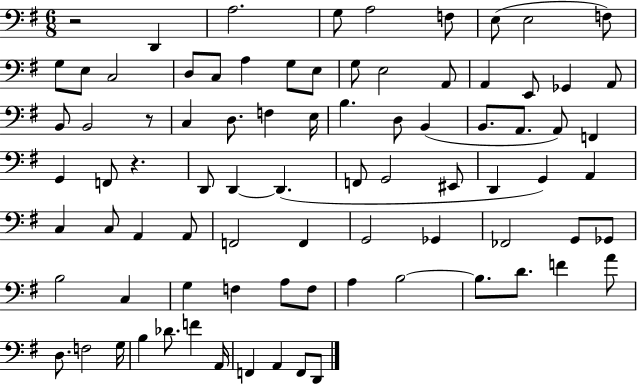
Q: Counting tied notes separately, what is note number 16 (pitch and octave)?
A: E3